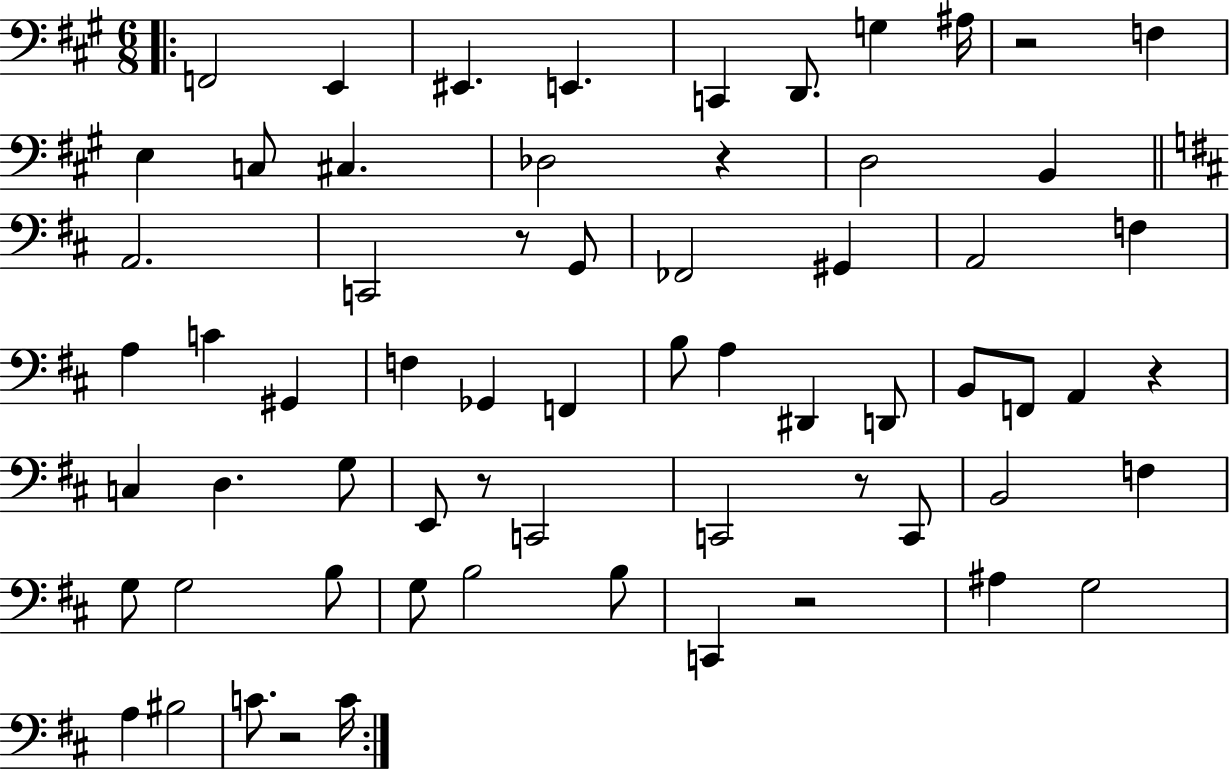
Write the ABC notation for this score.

X:1
T:
M:6/8
L:1/8
K:A clef=bass
|: =F,,4 E,,2 | ^E,,3 =E,,3 | =C,,2 D,,3/2 =G,2 ^A,/2 | z4 =F,2 |
E,2 =C, ^C,3 | _D,4 z2 | D,4 B,,2 ||
K:D clef=bass
A,,6 | =C,,4 z G,, | _F,,4 ^G,,2 | A,,4 =F,2 |
A,2 =C2 ^G,,2 | =F,2 _G,,2 =F,,2 | B, A,2 ^D,,2 =D,, | B,, =F,, A,,2 z2 |
=C,2 D,3 G, | E,, z =C,,4 | =C,,4 z =C,, | B,,4 =F,2 |
G, G,4 B, | G, B,4 B, | =C,,2 z4 | ^A,2 G,4 |
A,2 ^B,4 | =C3/2 z4 =C/2 :|